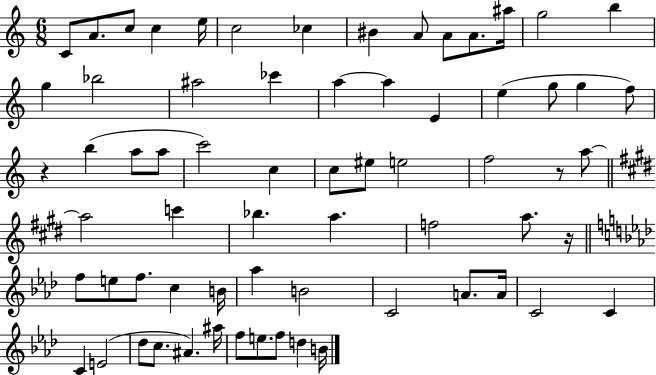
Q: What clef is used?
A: treble